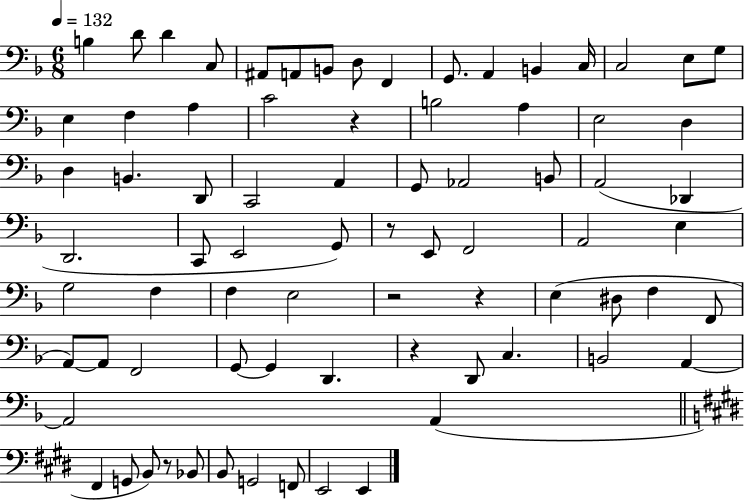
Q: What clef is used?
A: bass